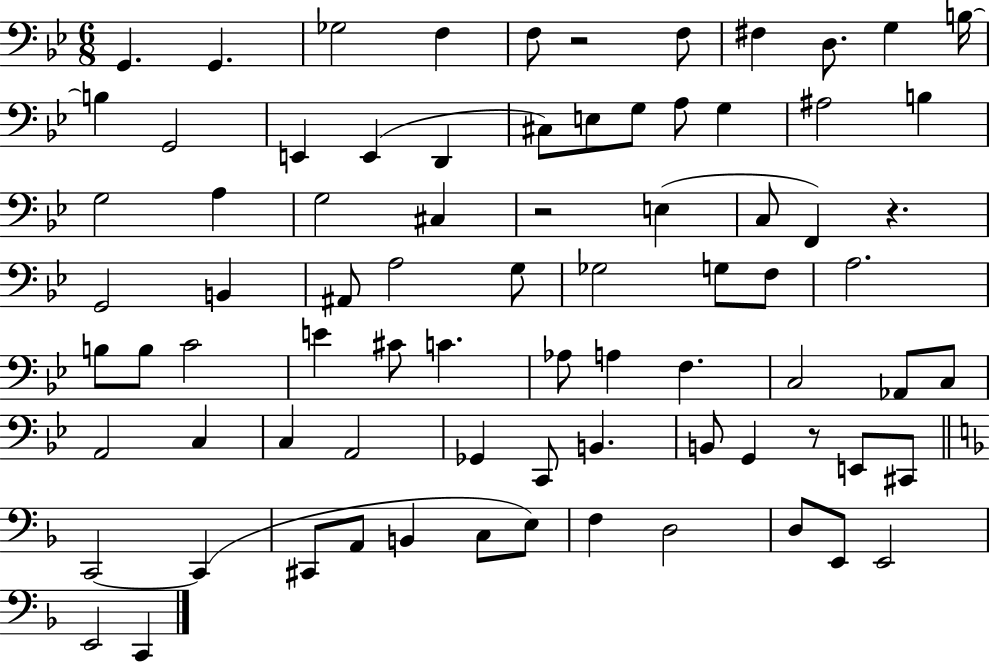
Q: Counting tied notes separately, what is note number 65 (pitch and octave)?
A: A2